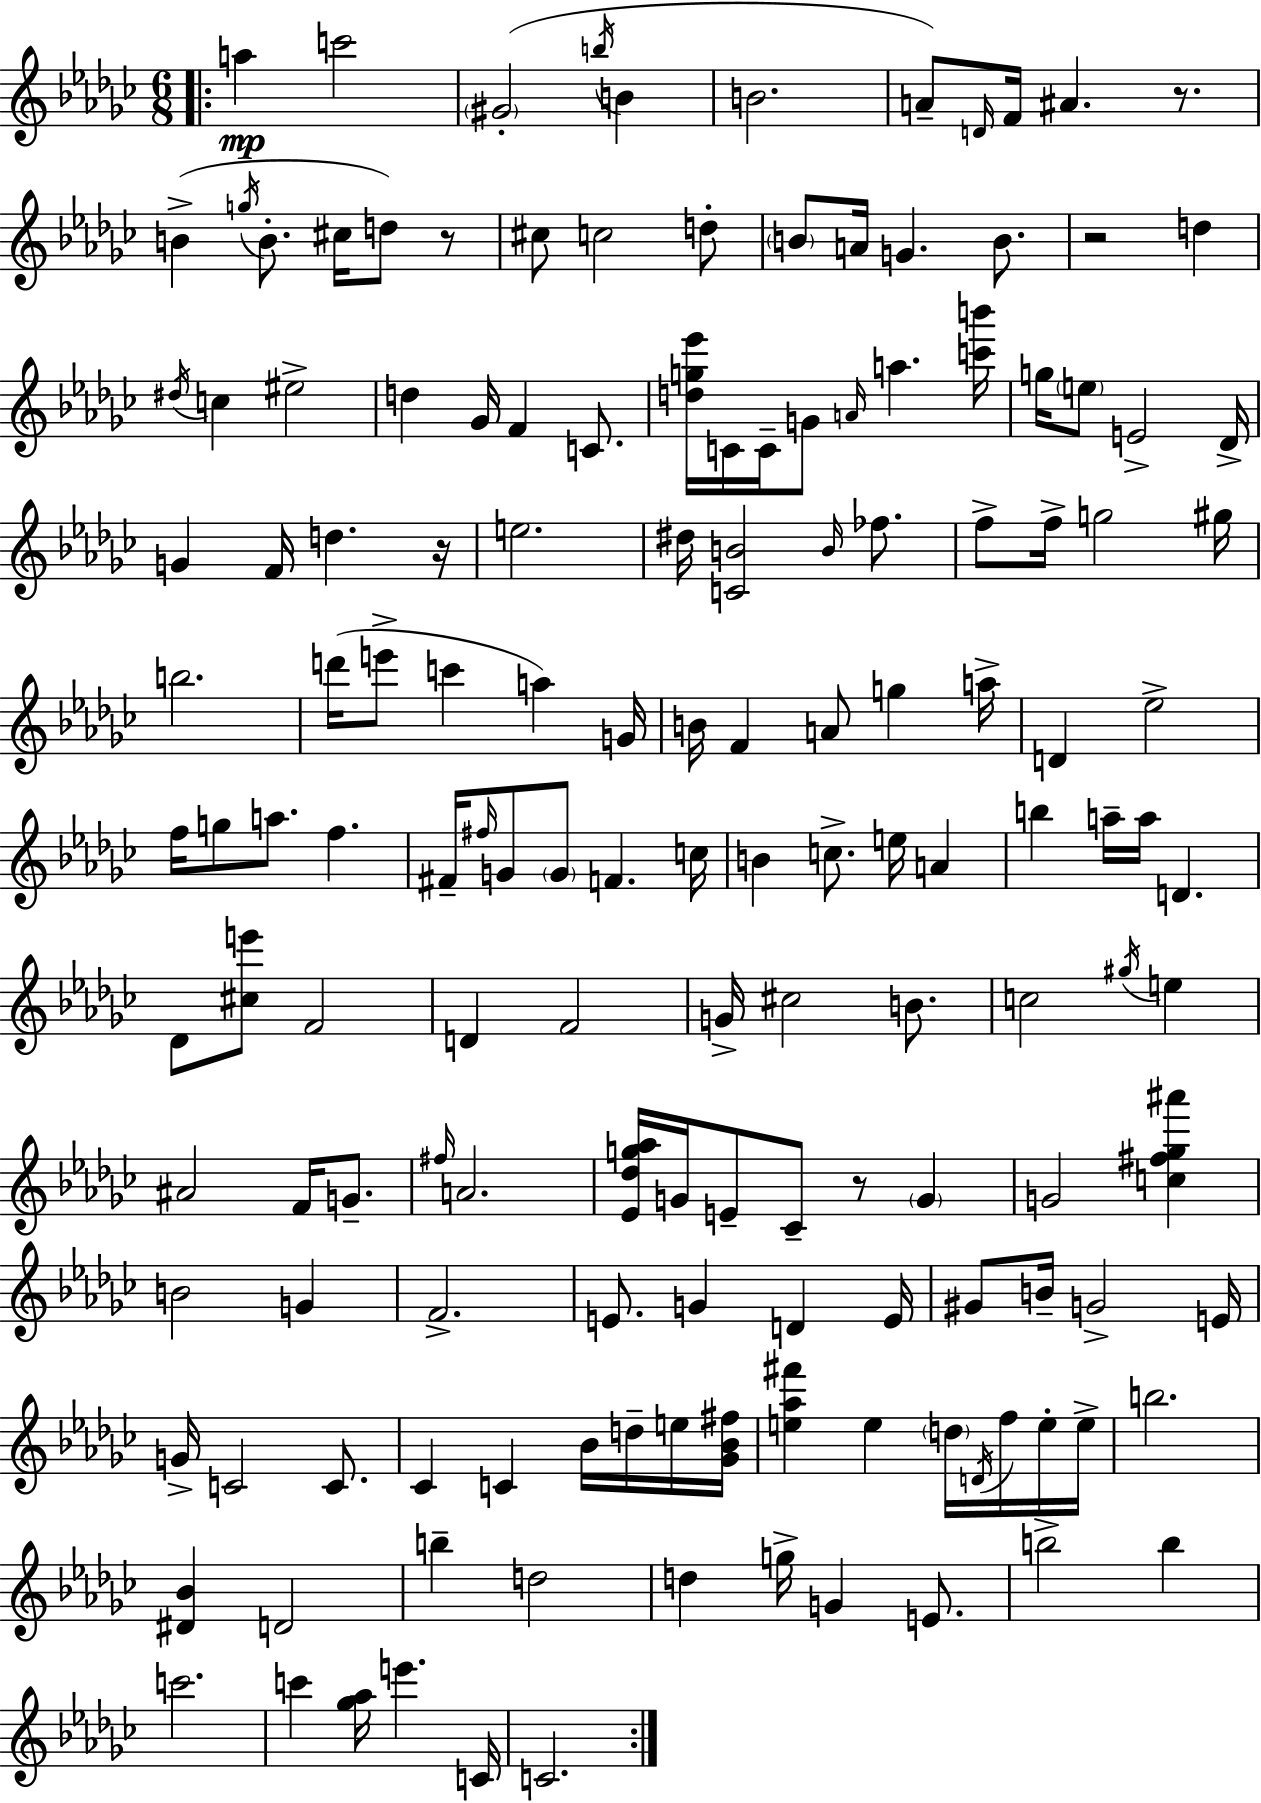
X:1
T:
M:6/8
L:1/8
K:Ebm
|: !mp!=a2 =c'4 | (.^G4 {/=b/2} =B2 | =B6 | !tenuto!=A) {=D/2} F/2 ^A3 z3/2 |
(!accent!=B2 {/=g/2} .=B3/2 ^c/2 =d) z | ^c =c4 .=d | =B =A/2 =G3 =B3/2 | z4 =d2 |
{/^d/2} =c2 !accent!^e4 | =d2 G/2 F2 =C3/2 | [=d=ge']/2 =C/2 !tenuto!=C/2 =G {=A/2} =a3 [=c'=b']/2 | =g/2 =e !accent!=E4 !accent!D/2 |
=G2 F/2 =d3 z/2 | =e6 | ^d/2 [=C=B]4 {=B/2} _f3/2 | !accent!f !accent!f/2 =g4 ^g/2 |
=b6 | (=d'/2 !accent!=e' =c'2 =a2) =G/2 | =B/2 F2 =A =g2 !accent!=a/2 | =D2 !accent!e4 |
f/2 =g =a3/2 f3 | !tenuto!^F/2 {^f/2} =G =G =F3 =c/2 | =B2 !accent!=c3/2 =e/2 =A2 | =b2 !tenuto!=a/2 =a/2 =D3 |
D [^c=e'] F4 | =D2 F4 | !accent!=G/2 ^c4 =B3/2 | =c4 {/^g/2} =e2 |
^A4 F/2 !tenuto!=G3/2 | {^f/2} =A6 | [Ed=ga]/2 =G/2 !tenuto!=E !tenuto!C z =G2 | =G4 [=c^f_g^a']2 |
=B4 =G2 | !accent!F6 | =E3/2 =G2 =D2 =E/2 | ^G !tenuto!=B/2 !accent!=G4 =E/2 |
!accent!=G/2 =C4 =C3/2 | C2 =C2 B/2 !tenuto!=d/2 =e/2 [GB^f]/2 | [=ea^f']2 =e2 =d/2 {/=D/2} =f/2 .=e/2 !accent!=e/2 | =b6 |
[^DB]2 =D4 | !tenuto!=b2 =d4 | =d2 !accent!=g/2 =G2 =E3/2 | !accent!=b4 =b2 |
=c'6 | =c'2 [ga]/2 =e'3 =C/2 | =C6 :|